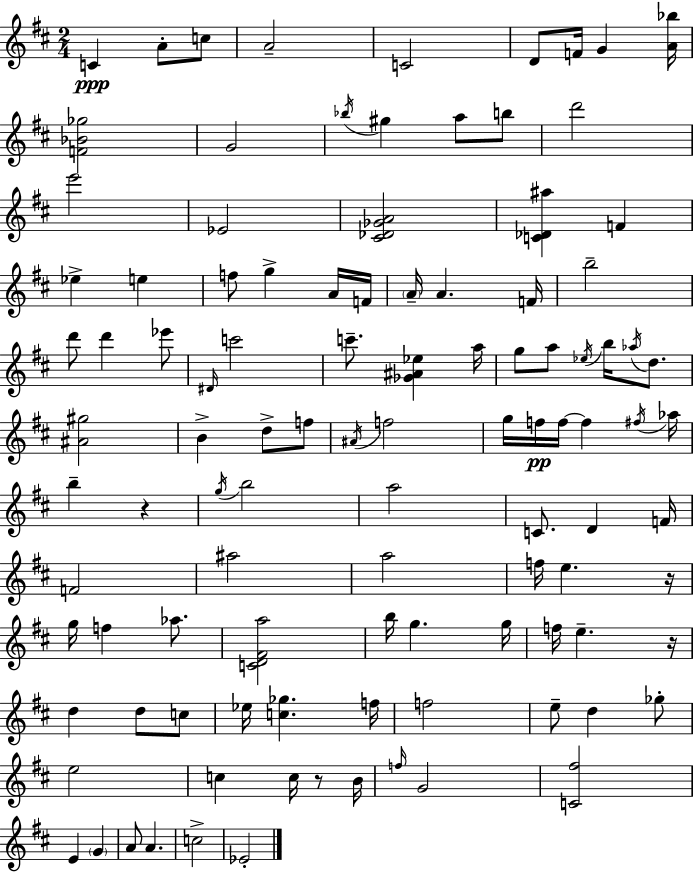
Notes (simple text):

C4/q A4/e C5/e A4/h C4/h D4/e F4/s G4/q [A4,Bb5]/s [F4,Bb4,Gb5]/h G4/h {Bb5/s} G#5/q A5/e B5/e D6/h E6/h Eb4/h [C#4,Db4,Gb4,A4]/h [C4,Db4,A#5]/q F4/q Eb5/q E5/q F5/e G5/q A4/s F4/s A4/s A4/q. F4/s B5/h D6/e D6/q Eb6/e {D#4/s} C6/h C6/e. [Gb4,A#4,Eb5]/q A5/s G5/e A5/e {Eb5/s} B5/s {Ab5/s} D5/e. [A#4,G#5]/h B4/q D5/e F5/e {A#4/s} F5/h G5/s F5/s F5/s F5/q {F#5/s} Ab5/s B5/q R/q {G5/s} B5/h A5/h C4/e. D4/q F4/s F4/h A#5/h A5/h F5/s E5/q. R/s G5/s F5/q Ab5/e. [C4,D4,F#4,A5]/h B5/s G5/q. G5/s F5/s E5/q. R/s D5/q D5/e C5/e Eb5/s [C5,Gb5]/q. F5/s F5/h E5/e D5/q Gb5/e E5/h C5/q C5/s R/e B4/s {F5/s} G4/h [C4,F#5]/h E4/q G4/q A4/e A4/q. C5/h Eb4/h